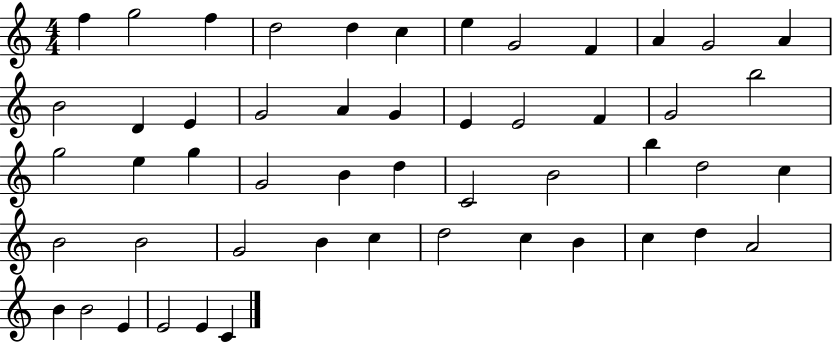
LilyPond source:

{
  \clef treble
  \numericTimeSignature
  \time 4/4
  \key c \major
  f''4 g''2 f''4 | d''2 d''4 c''4 | e''4 g'2 f'4 | a'4 g'2 a'4 | \break b'2 d'4 e'4 | g'2 a'4 g'4 | e'4 e'2 f'4 | g'2 b''2 | \break g''2 e''4 g''4 | g'2 b'4 d''4 | c'2 b'2 | b''4 d''2 c''4 | \break b'2 b'2 | g'2 b'4 c''4 | d''2 c''4 b'4 | c''4 d''4 a'2 | \break b'4 b'2 e'4 | e'2 e'4 c'4 | \bar "|."
}